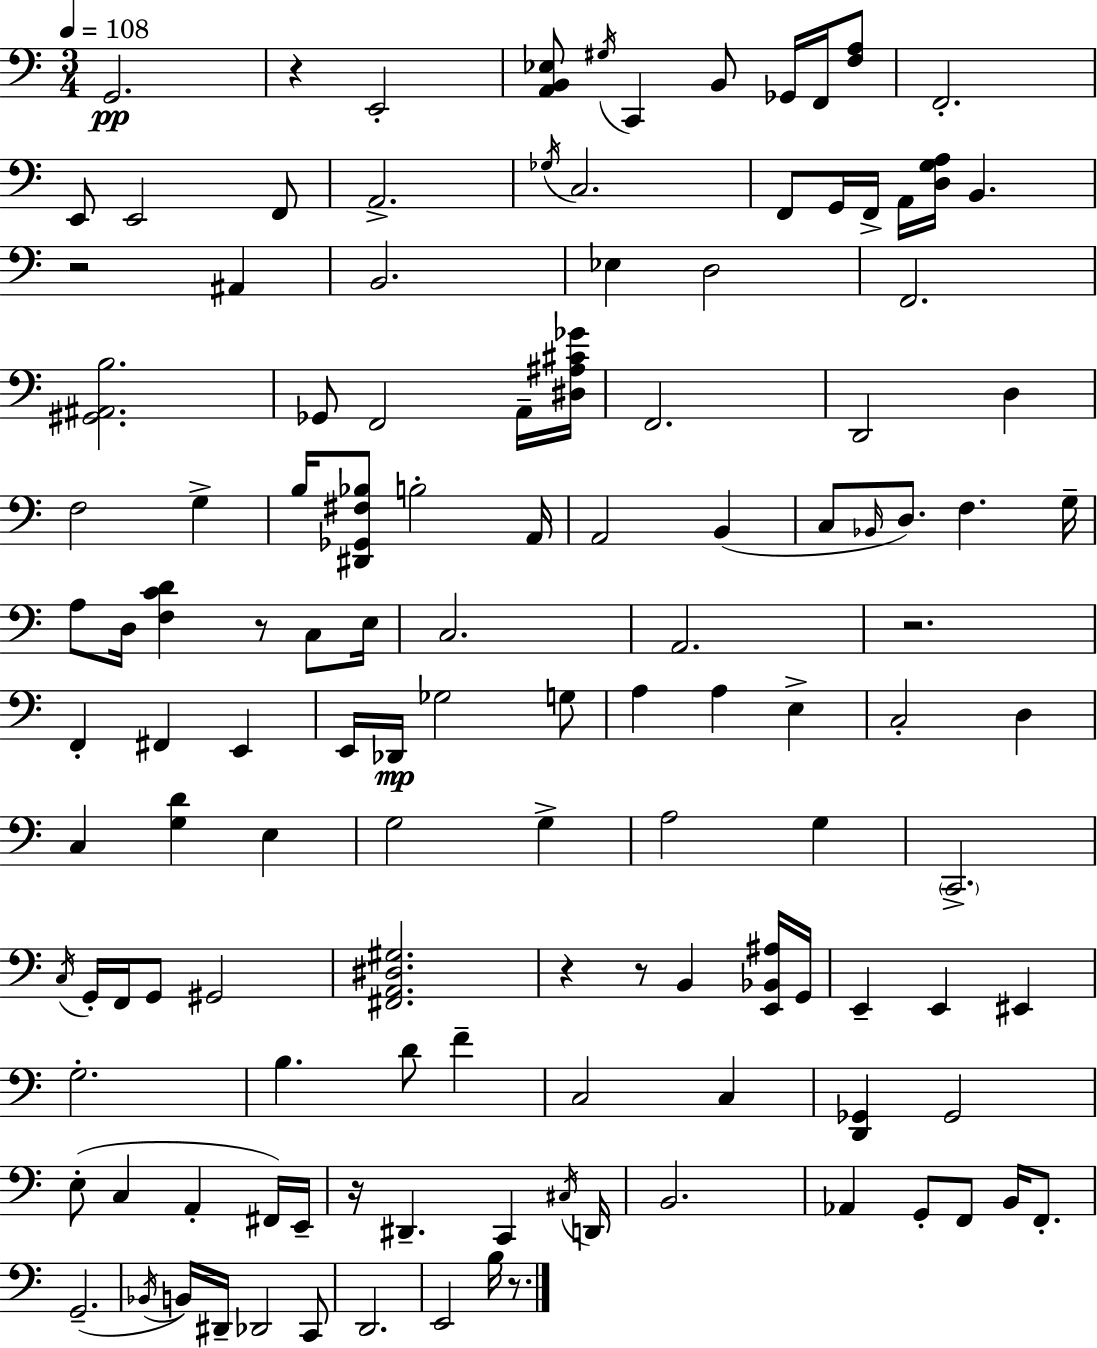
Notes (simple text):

G2/h. R/q E2/h [A2,B2,Eb3]/e {G#3/s} C2/q B2/e Gb2/s F2/s [F3,A3]/e F2/h. E2/e E2/h F2/e A2/h. {Gb3/s} C3/h. F2/e G2/s F2/s A2/s [D3,G3,A3]/s B2/q. R/h A#2/q B2/h. Eb3/q D3/h F2/h. [G#2,A#2,B3]/h. Gb2/e F2/h A2/s [D#3,A#3,C#4,Gb4]/s F2/h. D2/h D3/q F3/h G3/q B3/s [D#2,Gb2,F#3,Bb3]/e B3/h A2/s A2/h B2/q C3/e {Bb2/s} D3/e. F3/q. G3/s A3/e D3/s [F3,C4,D4]/q R/e C3/e E3/s C3/h. A2/h. R/h. F2/q F#2/q E2/q E2/s Db2/s Gb3/h G3/e A3/q A3/q E3/q C3/h D3/q C3/q [G3,D4]/q E3/q G3/h G3/q A3/h G3/q C2/h. {C3/s} G2/s F2/s G2/e G#2/h [F#2,A2,D#3,G#3]/h. R/q R/e B2/q [E2,Bb2,A#3]/s G2/s E2/q E2/q E#2/q G3/h. B3/q. D4/e F4/q C3/h C3/q [D2,Gb2]/q Gb2/h E3/e C3/q A2/q F#2/s E2/s R/s D#2/q. C2/q {C#3/s} D2/s B2/h. Ab2/q G2/e F2/e B2/s F2/e. G2/h. {Bb2/s} B2/s D#2/s Db2/h C2/e D2/h. E2/h B3/s R/e.